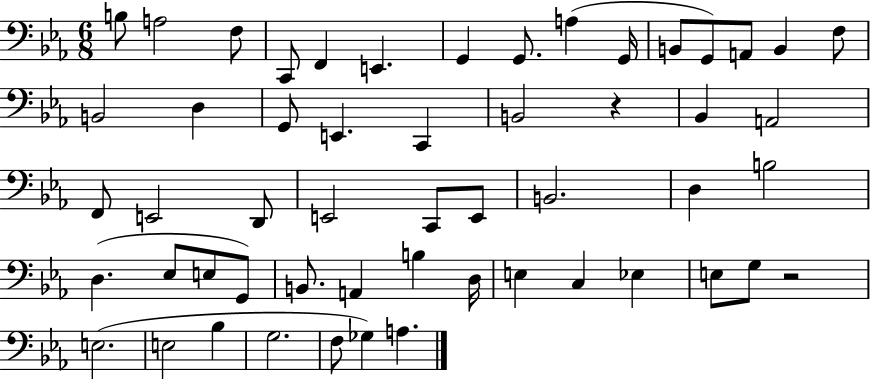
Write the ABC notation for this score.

X:1
T:
M:6/8
L:1/8
K:Eb clef=bass
=B, =A,4 F, | C,, F,,2 =E,,3 | G,,2 G,,3/2 (=A,2 G,,/2 | =B,, G,,) =A,, =B,,2 F, |
=B,,4 D,2 | G,, =E,,3 C,,2 | =B,,4 z2 | B,,2 =A,,4 |
F,, =E,,4 D,, | =E,,4 C,, =E,, | =B,,6 | D,2 =B,4 |
(D,3 E, =E, G,,) | =B,,3/2 =A,,2 =B,2 D,/2 | =E,2 C,2 _E,2 | =E, G, z4 |
(=E,6 | =E,4 B,2 | G,6 | F, _G,2) =A,3 |]